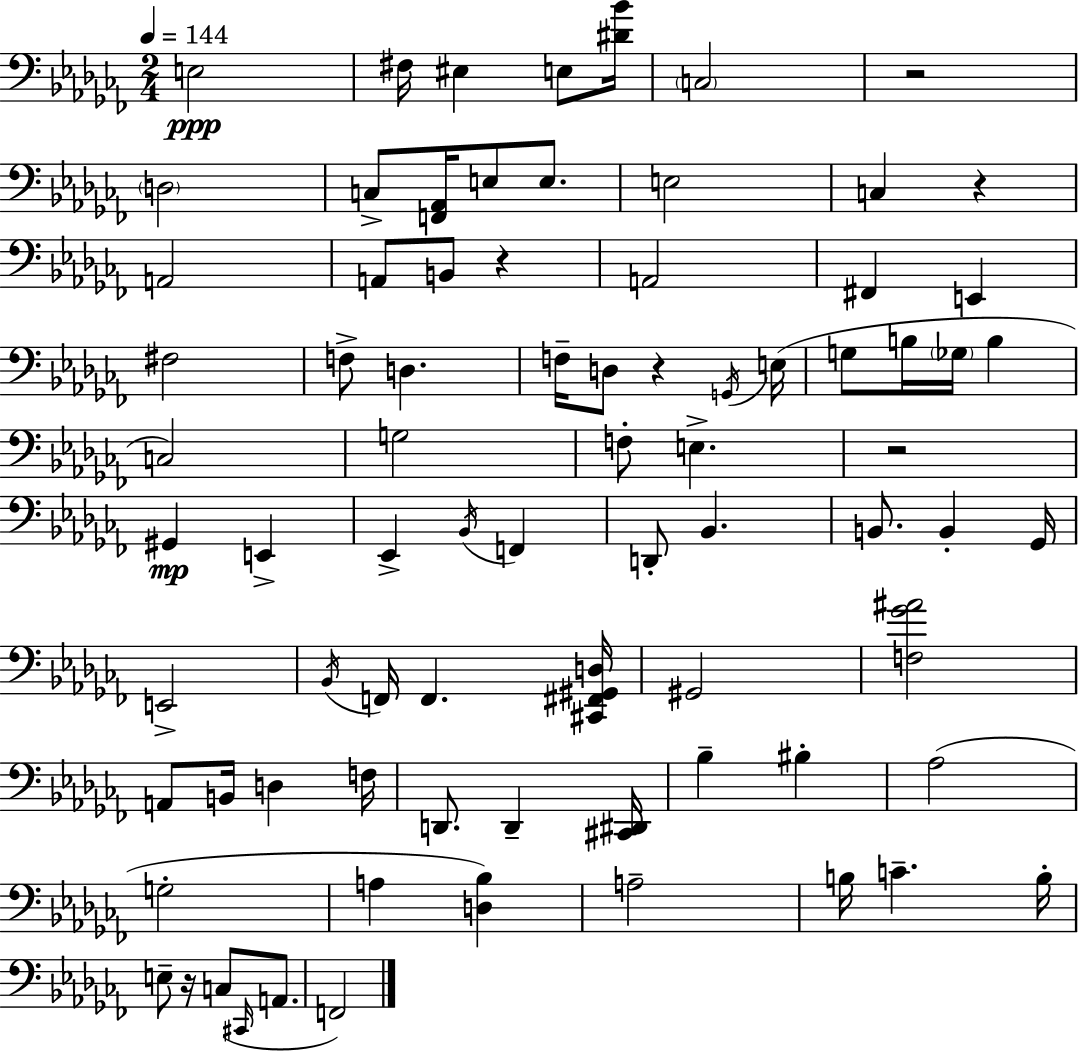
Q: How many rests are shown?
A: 6